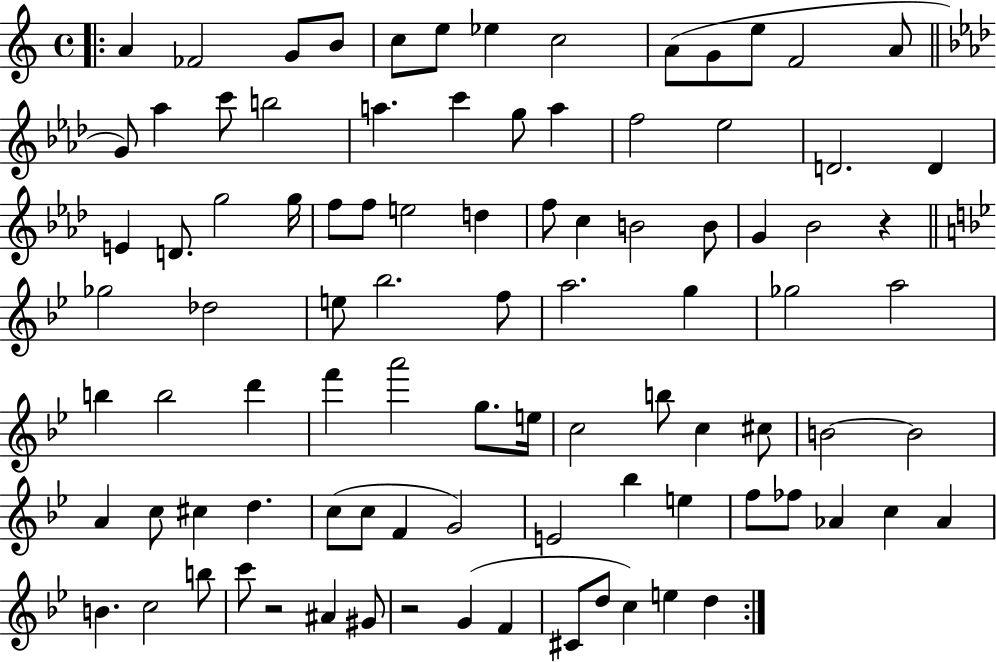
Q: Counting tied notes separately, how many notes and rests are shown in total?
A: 93